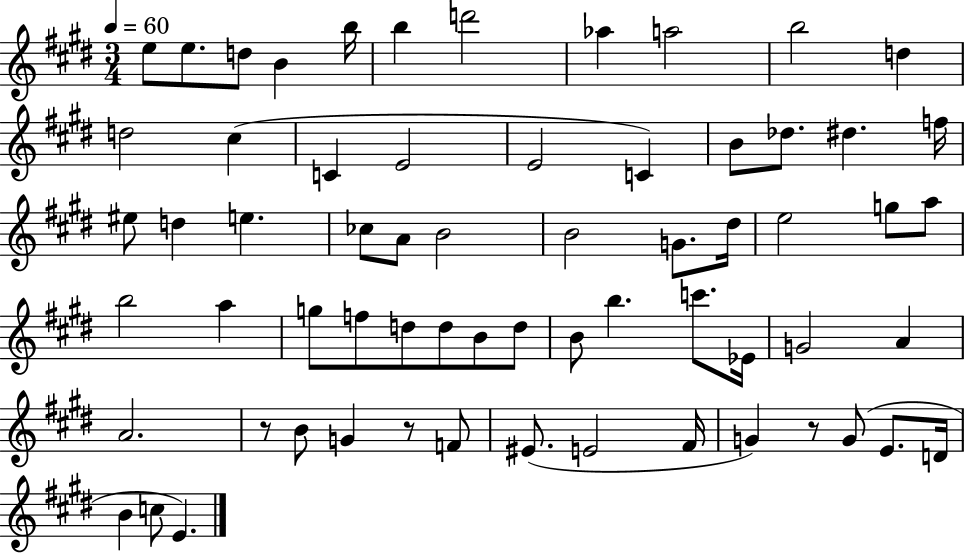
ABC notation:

X:1
T:
M:3/4
L:1/8
Q:1/4=60
K:E
e e3/2 =d B2 b/2 | b2 =d'4 | _a2 =a4 | b4 =d2 |
=d4 (c2 | =C2 E4 | E4 =C2) | B _d3/2 ^d3 =f/2 |
^e =d2 =e3 | _c A B4 | B4 =G3/2 d/2 | e4 =g a |
b4 a2 | =g =f =d =d B =d | B b3 =c'3/2 _E/2 | =G4 A2 |
A6 | z B =G2 z =F | (^E3/2 =E4 F/2 | =G2) z (=G E3/2 =D/2 |
B2 =c E3) |]